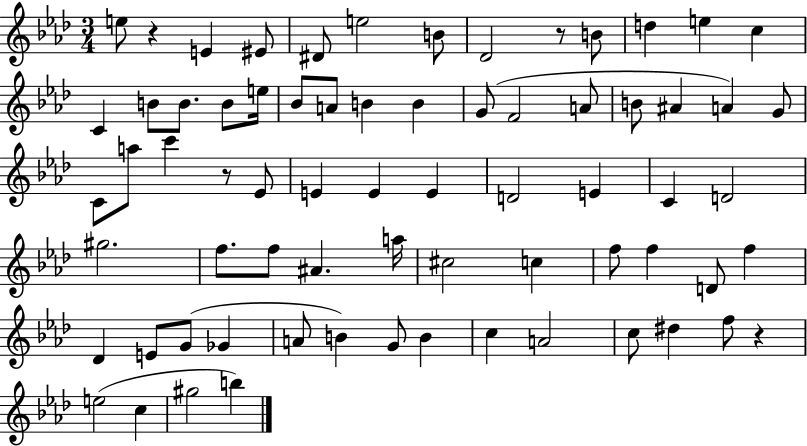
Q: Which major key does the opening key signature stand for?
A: Ab major